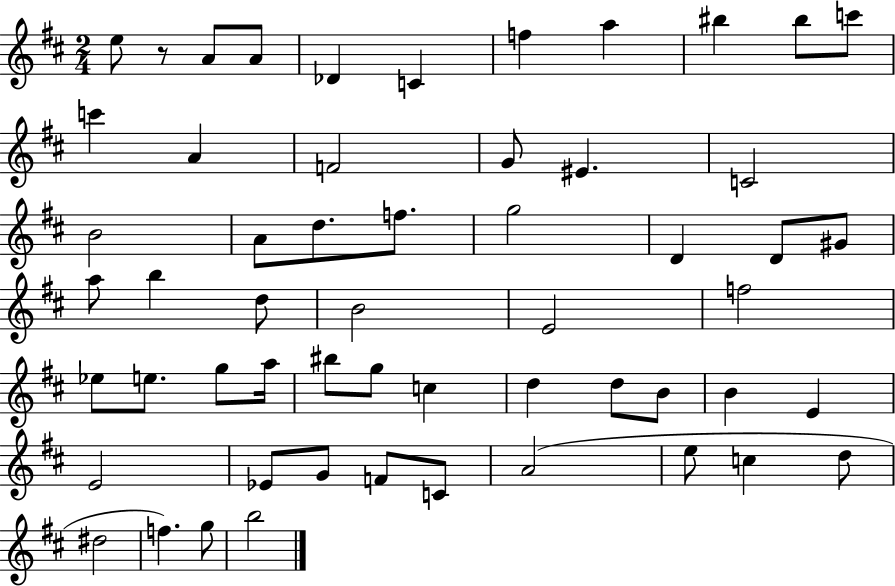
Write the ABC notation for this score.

X:1
T:
M:2/4
L:1/8
K:D
e z A A | _D2 =C2 | =f2 a2 | ^b2 ^b =c' |
=c'2 A2 | =F4 | G ^E3 | =C4 |
B4 | A d3/2 =f3/2 | g4 | D2 D ^G |
a b2 d | B4 | E4 | =f4 |
_e =e3/2 g a/2 | ^b g =c2 | d2 d B | B2 E2 |
E4 | _E G =F =C | (A4 | e =c2 d |
^d4 | =f3) g | b4 |]